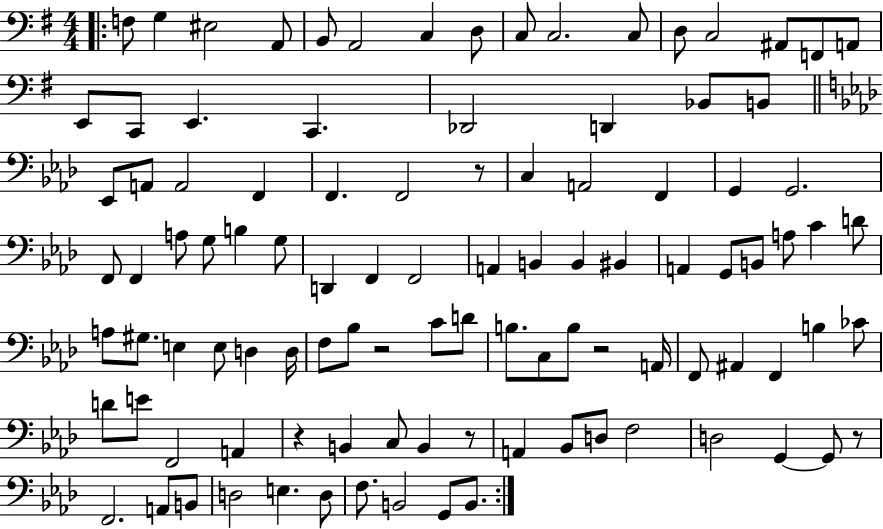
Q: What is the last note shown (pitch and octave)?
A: B2